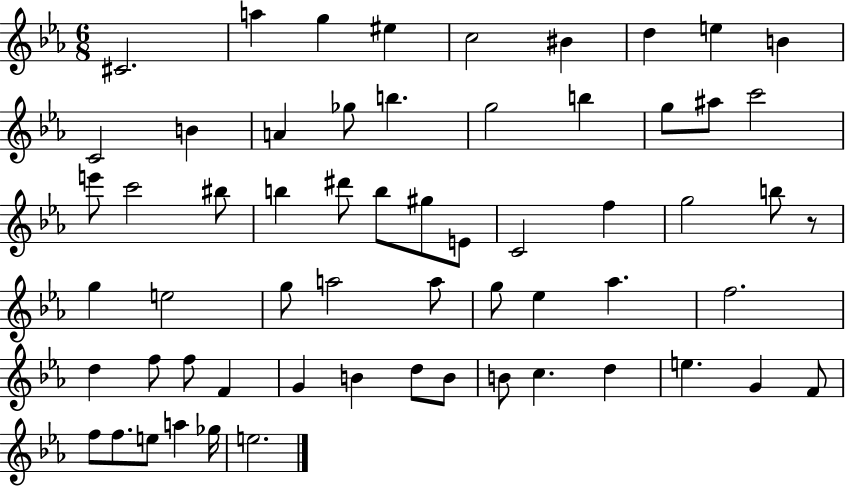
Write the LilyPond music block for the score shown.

{
  \clef treble
  \numericTimeSignature
  \time 6/8
  \key ees \major
  cis'2. | a''4 g''4 eis''4 | c''2 bis'4 | d''4 e''4 b'4 | \break c'2 b'4 | a'4 ges''8 b''4. | g''2 b''4 | g''8 ais''8 c'''2 | \break e'''8 c'''2 bis''8 | b''4 dis'''8 b''8 gis''8 e'8 | c'2 f''4 | g''2 b''8 r8 | \break g''4 e''2 | g''8 a''2 a''8 | g''8 ees''4 aes''4. | f''2. | \break d''4 f''8 f''8 f'4 | g'4 b'4 d''8 b'8 | b'8 c''4. d''4 | e''4. g'4 f'8 | \break f''8 f''8. e''8 a''4 ges''16 | e''2. | \bar "|."
}